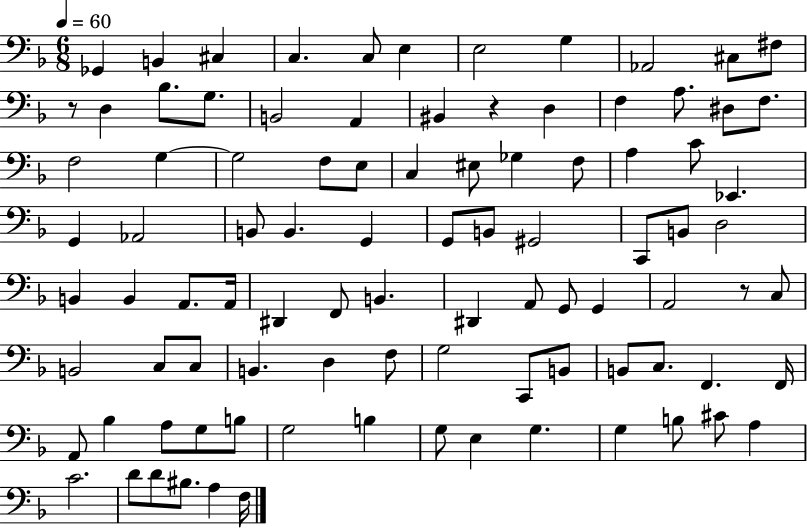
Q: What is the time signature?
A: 6/8